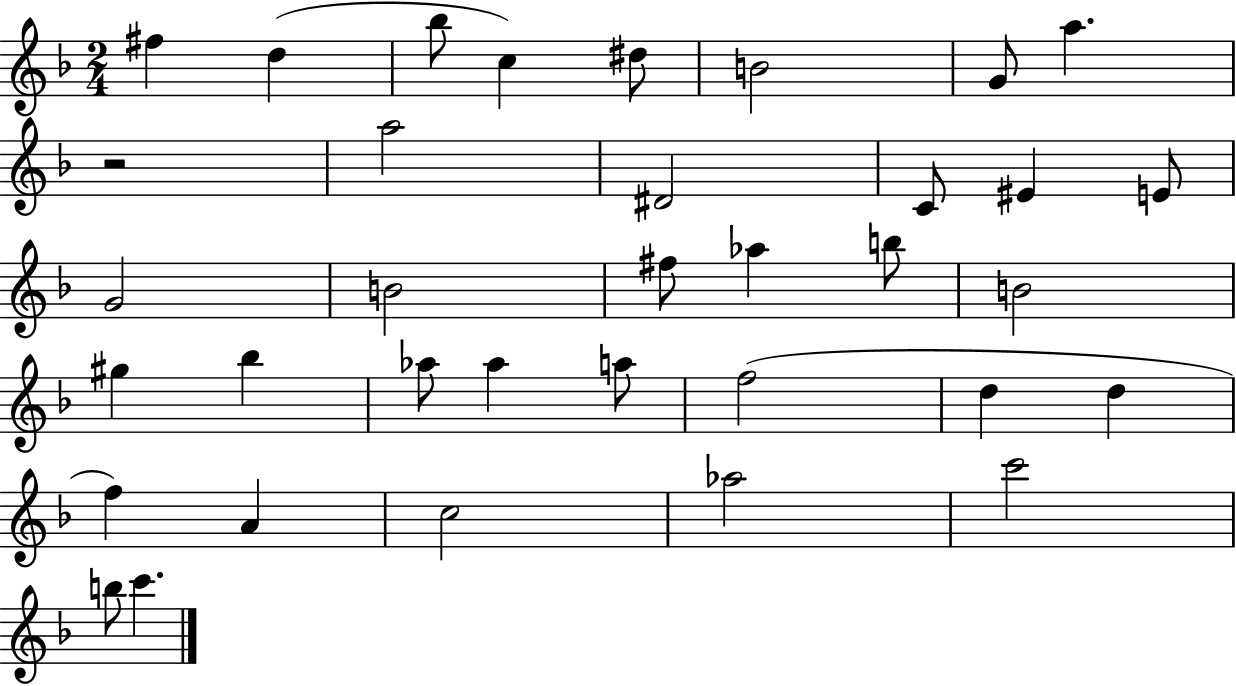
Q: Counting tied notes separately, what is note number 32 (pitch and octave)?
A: C6